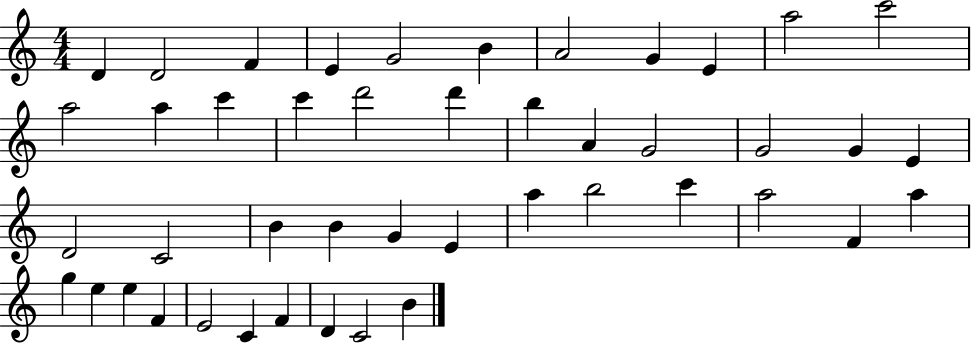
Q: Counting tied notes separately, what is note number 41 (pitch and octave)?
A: C4